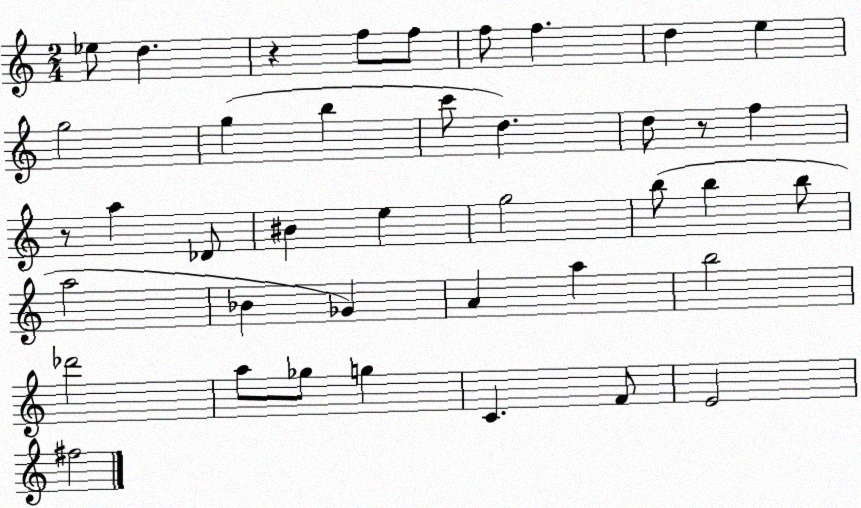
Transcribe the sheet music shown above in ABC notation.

X:1
T:
M:2/4
L:1/8
K:C
_e d3 | z2 f f | f f3 | d2 e2 |
g4 | (g2 b2 | c' d3) | d z f2 |
z a2 _D | ^B2 e2 | g4 | (b b2 b |
a4 | _B2 _G2) | A2 a2 | b4 |
_d'4 | a _g =g2 | C3 F | E4 |
^f4 |]